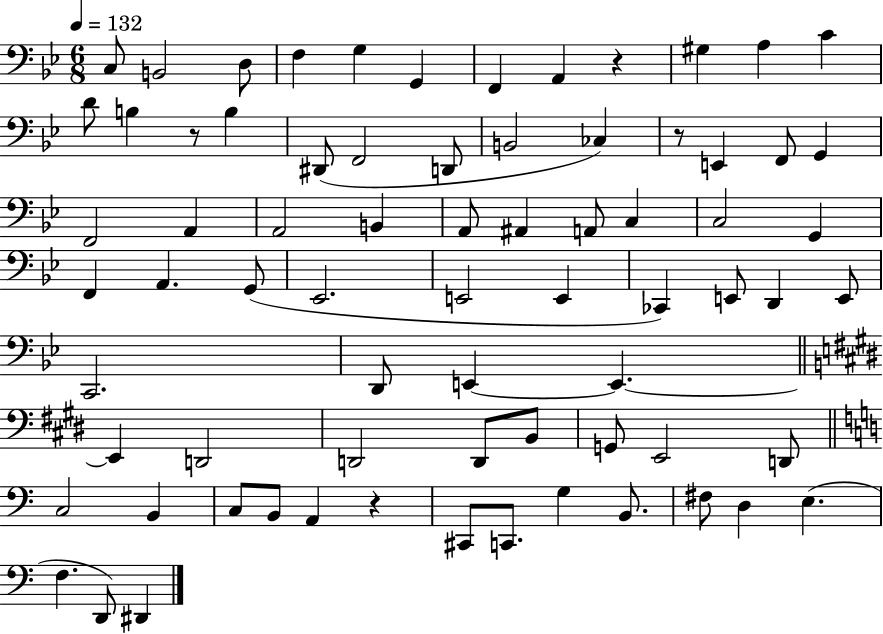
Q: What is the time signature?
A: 6/8